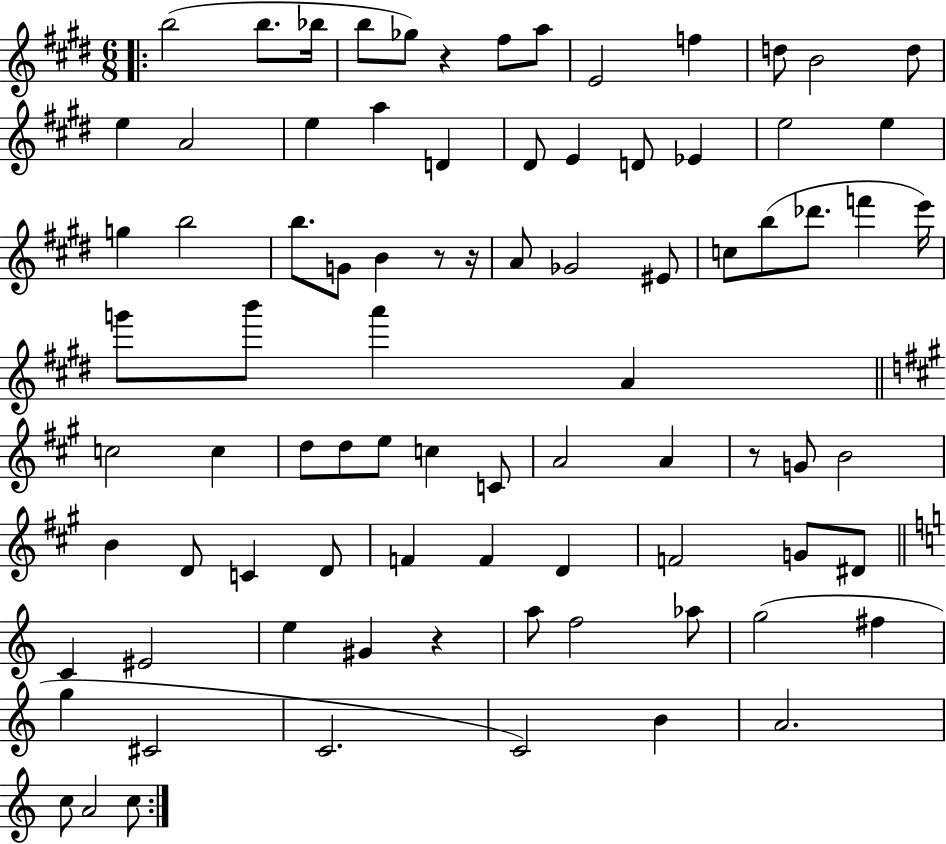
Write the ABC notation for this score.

X:1
T:
M:6/8
L:1/8
K:E
|: (b4 b3/2 _b/2 | b _g) z2 f a | E4 =f2 | =d B4 =d |
e2 A4 | e2 a2 =D2 | D E2 =D _E2 | e4 e2 |
=g2 b4 | b3/2 =G B2 z z/2 | A _G4 ^E | =c (b _d'3/2 =f'2 e'/2) |
=g' b' a'2 A2 ||
K:A
=c4 =c2 | d d e =c2 =C | A4 A2 | z =G B4 |
B2 D =C2 D | =F2 =F2 D2 | =F4 =G ^D ||
K:C
C2 ^E4 | e2 ^G2 z2 | a f4 _a | (g4 ^f2 |
g2 ^C4 | C6 | C4) B2 | A6 |
c A4 c :|